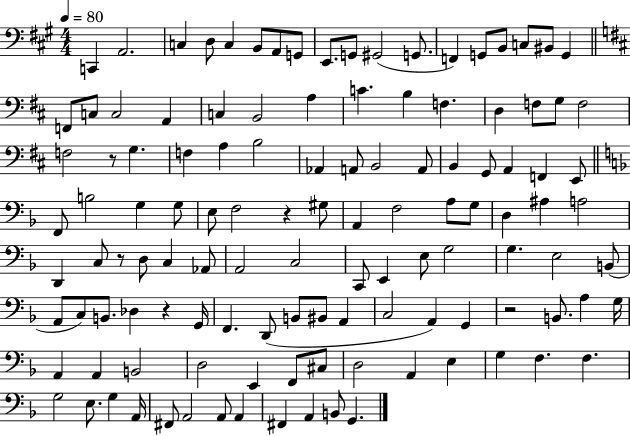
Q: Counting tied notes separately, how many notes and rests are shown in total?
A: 120